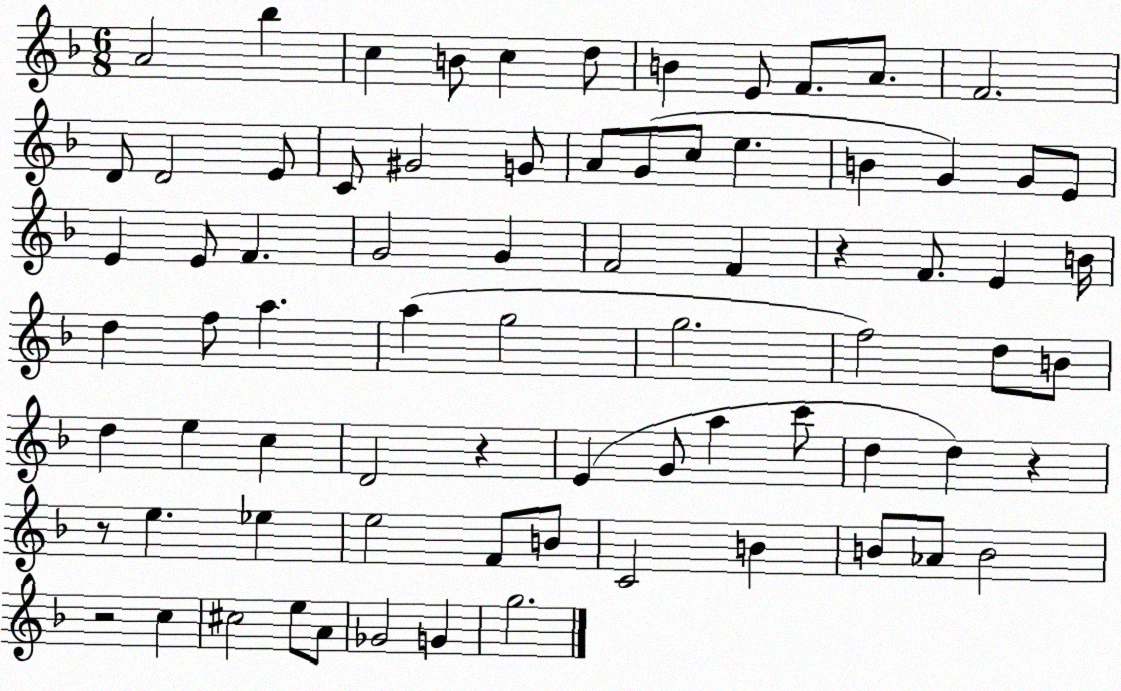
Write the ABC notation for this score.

X:1
T:
M:6/8
L:1/8
K:F
A4 b2 | c2 =B c2 d | =B2 E F3/2 A3/2 | F6 |
D D4 E | C ^G4 =G | A (G c e3 | =B2 G2) G E |
E2 E F3 | G4 G2 | F4 F2 | z2 F3/2 E2 =B/2 |
d2 f a3 | (a2 g4 | g6 | f4) d =B |
d2 e2 c2 | D4 z2 | (E2 G a2 c' | d2 d2) z2 |
z e3 _e2 | e4 F =B | C4 =B2 | =B _A =B4 |
z4 c2 | ^c4 e A | _G4 =G2 | g6 |]